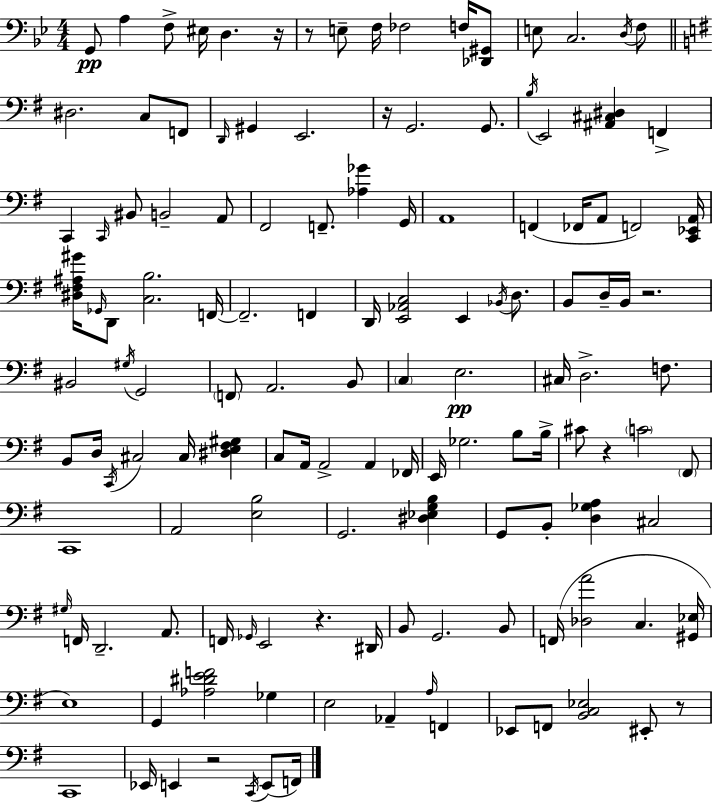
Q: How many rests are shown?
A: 8